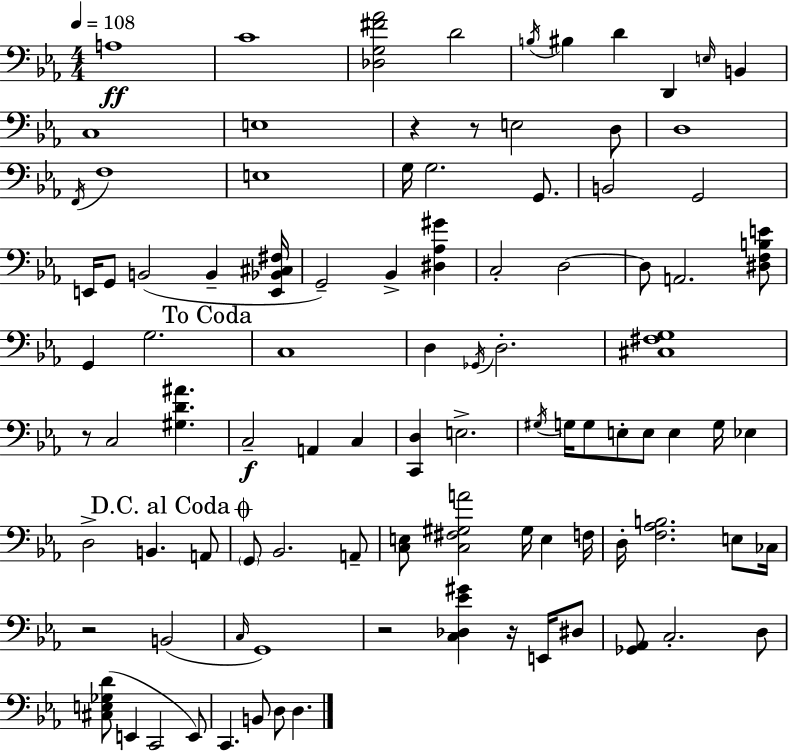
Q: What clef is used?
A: bass